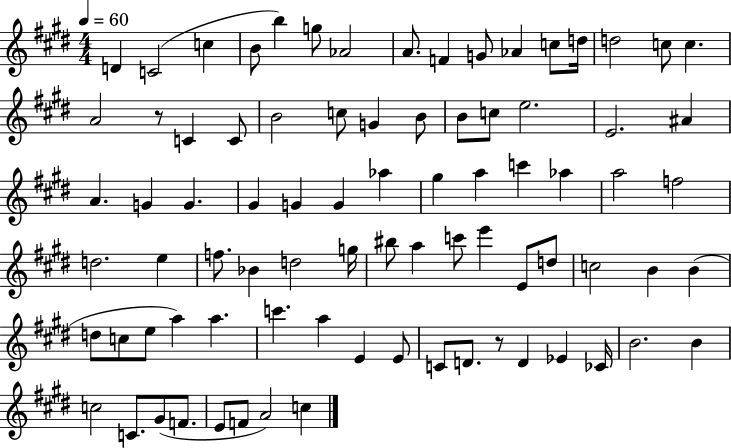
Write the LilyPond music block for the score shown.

{
  \clef treble
  \numericTimeSignature
  \time 4/4
  \key e \major
  \tempo 4 = 60
  d'4 c'2( c''4 | b'8 b''4) g''8 aes'2 | a'8. f'4 g'8 aes'4 c''8 d''16 | d''2 c''8 c''4. | \break a'2 r8 c'4 c'8 | b'2 c''8 g'4 b'8 | b'8 c''8 e''2. | e'2. ais'4 | \break a'4. g'4 g'4. | gis'4 g'4 g'4 aes''4 | gis''4 a''4 c'''4 aes''4 | a''2 f''2 | \break d''2. e''4 | f''8. bes'4 d''2 g''16 | bis''8 a''4 c'''8 e'''4 e'8 d''8 | c''2 b'4 b'4( | \break d''8 c''8 e''8 a''4) a''4. | c'''4. a''4 e'4 e'8 | c'8 d'8. r8 d'4 ees'4 ces'16 | b'2. b'4 | \break c''2 c'8. gis'8( f'8. | e'8 f'8 a'2) c''4 | \bar "|."
}